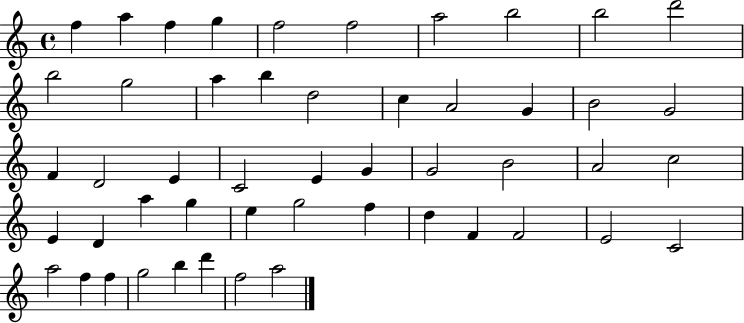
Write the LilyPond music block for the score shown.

{
  \clef treble
  \time 4/4
  \defaultTimeSignature
  \key c \major
  f''4 a''4 f''4 g''4 | f''2 f''2 | a''2 b''2 | b''2 d'''2 | \break b''2 g''2 | a''4 b''4 d''2 | c''4 a'2 g'4 | b'2 g'2 | \break f'4 d'2 e'4 | c'2 e'4 g'4 | g'2 b'2 | a'2 c''2 | \break e'4 d'4 a''4 g''4 | e''4 g''2 f''4 | d''4 f'4 f'2 | e'2 c'2 | \break a''2 f''4 f''4 | g''2 b''4 d'''4 | f''2 a''2 | \bar "|."
}